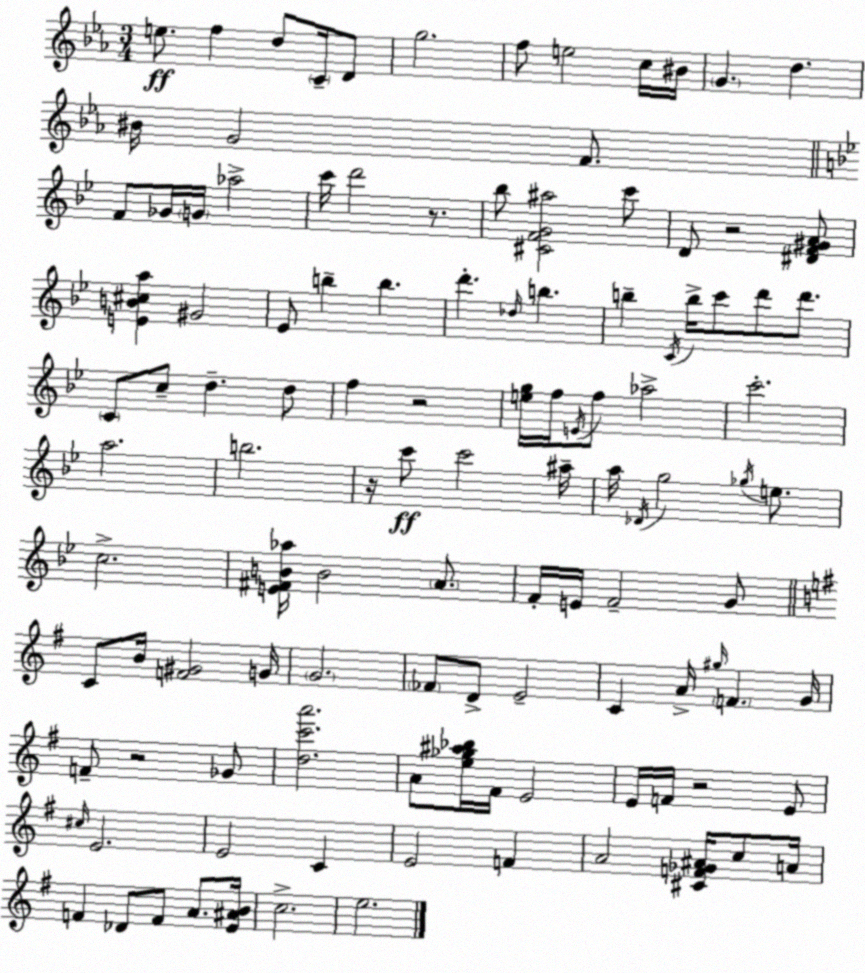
X:1
T:
M:3/4
L:1/8
K:Cm
!ff!=e3/2 f2 d !tenuto!C/2 D | g6 | f =e4 c/2 ^B/2 | G3 d3 |
^B/2 G4 F3/2 ||
K:Gm
F _G/2 =G/2 !accent!_a4 | c'/2 d'4 z3/2 | b [^CFG^a]4 =c' | D z4 [^DF^GA] |
[=E=B^ca]2 ^G4 | E !tenuto!=b2 =b3 | .d'3 {_d/2} =b3 | !tenuto!=b2 {/C/2} !accent!=b/2 c' d' d'3/2 |
C !tenuto!c !tenuto!d3 d | f2 z4 | [=eg]/2 f/2 {/=E/2} f !accent!_a4 | .c'6 |
a6 | =b6 | z/2 !ff!c' c'4 !tenuto!^a/2 | a/2 {/_D/2} g4 {/_g/2} =e3/2 |
!accent!c6 | [=E^F=B_a]/2 =B4 =A3/2 | .F/2 =E/2 !tenuto!F4 G ||
K:G
C B/2 [=F^G]4 =G/2 | G6 | _F !accent!D !tenuto!E4 | C2 !accent!A/2 {^g/2} =F3 =G/2 |
!tenuto!=F z4 _G | [dc'a']6 | A [e_g^a_b]/2 F/2 E4 | E/2 =F/2 z4 E |
{^c/2} E6 | E4 C2 | E4 =F2 | A4 [^C=F_G^A]/2 =c =A/2 |
=F2 _D =F A3/2 [E^AB]/2 | !accent!c6 | e6 |]